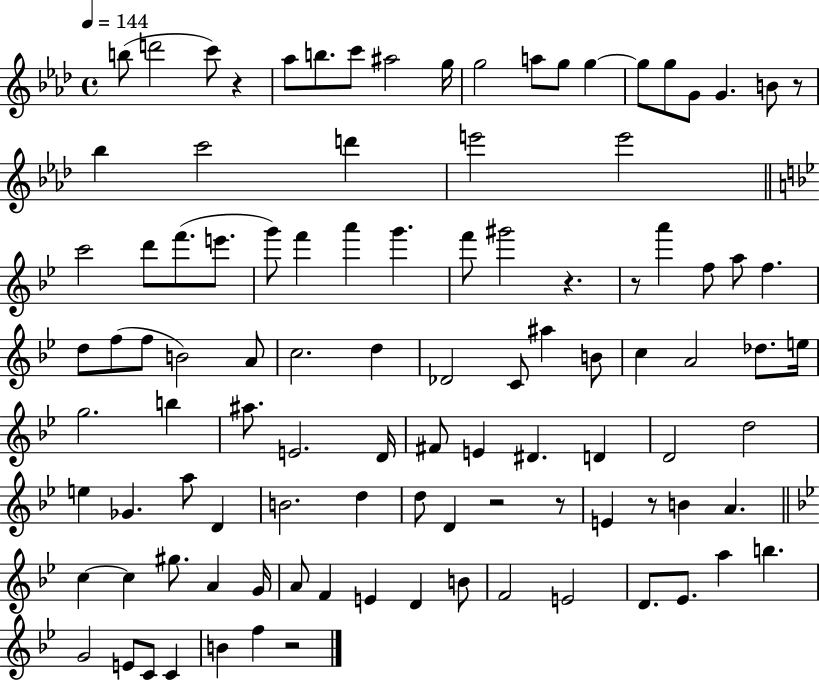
B5/e D6/h C6/e R/q Ab5/e B5/e. C6/e A#5/h G5/s G5/h A5/e G5/e G5/q G5/e G5/e G4/e G4/q. B4/e R/e Bb5/q C6/h D6/q E6/h E6/h C6/h D6/e F6/e. E6/e. G6/e F6/q A6/q G6/q. F6/e G#6/h R/q. R/e A6/q F5/e A5/e F5/q. D5/e F5/e F5/e B4/h A4/e C5/h. D5/q Db4/h C4/e A#5/q B4/e C5/q A4/h Db5/e. E5/s G5/h. B5/q A#5/e. E4/h. D4/s F#4/e E4/q D#4/q. D4/q D4/h D5/h E5/q Gb4/q. A5/e D4/q B4/h. D5/q D5/e D4/q R/h R/e E4/q R/e B4/q A4/q. C5/q C5/q G#5/e. A4/q G4/s A4/e F4/q E4/q D4/q B4/e F4/h E4/h D4/e. Eb4/e. A5/q B5/q. G4/h E4/e C4/e C4/q B4/q F5/q R/h